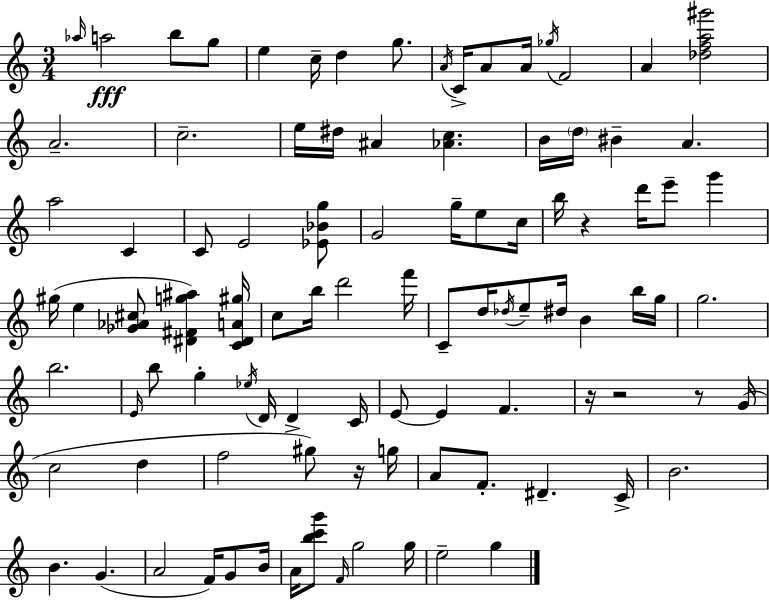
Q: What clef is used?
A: treble